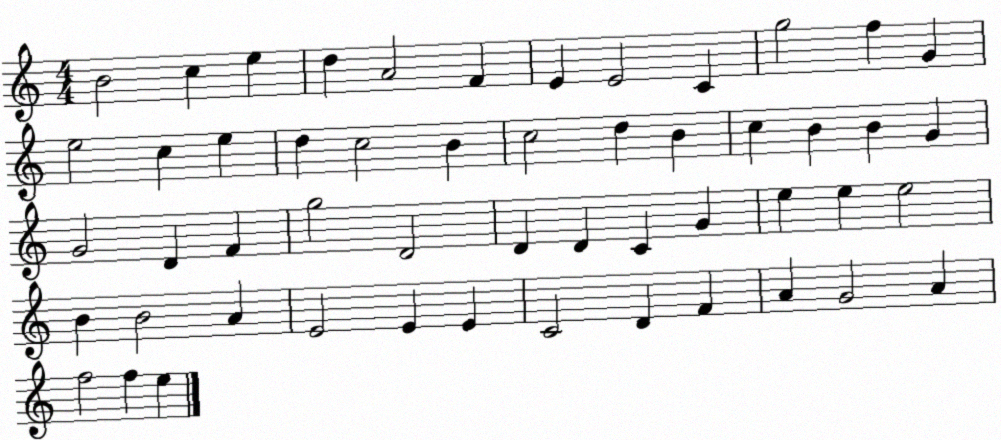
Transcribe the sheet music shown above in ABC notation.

X:1
T:
M:4/4
L:1/8
K:C
B4 c2 e2 | d2 A4 F2 | E2 E4 C2 | g4 f2 G2 |
e4 c2 e2 | d2 c4 B2 | c4 d2 B2 | c2 B2 B2 G2 |
G4 D2 F2 | g4 D4 | D2 D2 C2 G2 | e2 e2 e4 |
B2 B4 A2 | E4 E2 E2 | C4 D2 F2 | A2 G4 A2 |
f4 f2 e2 |]